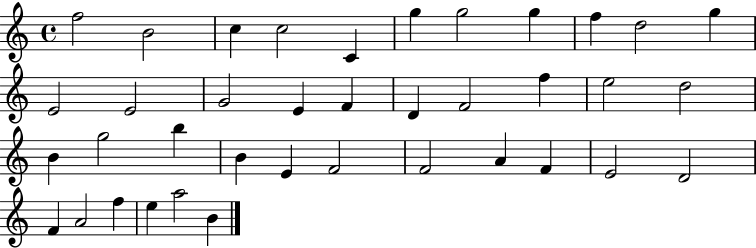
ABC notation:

X:1
T:
M:C
L:1/8
K:C
f4 B4 | c2 c4 C2 | g2 g4 g2 | f2 d4 g2 |
E4 E4 | G4 E2 F2 | D2 F4 f2 | e4 d4 |
B2 g4 b2 | B2 E2 F4 | F4 A2 F2 | E4 D4 |
F2 A4 f2 | e2 a4 B2 |]